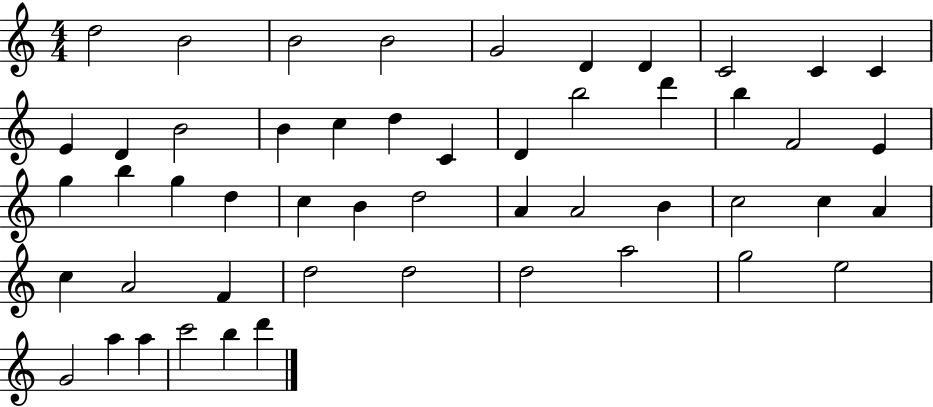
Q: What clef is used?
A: treble